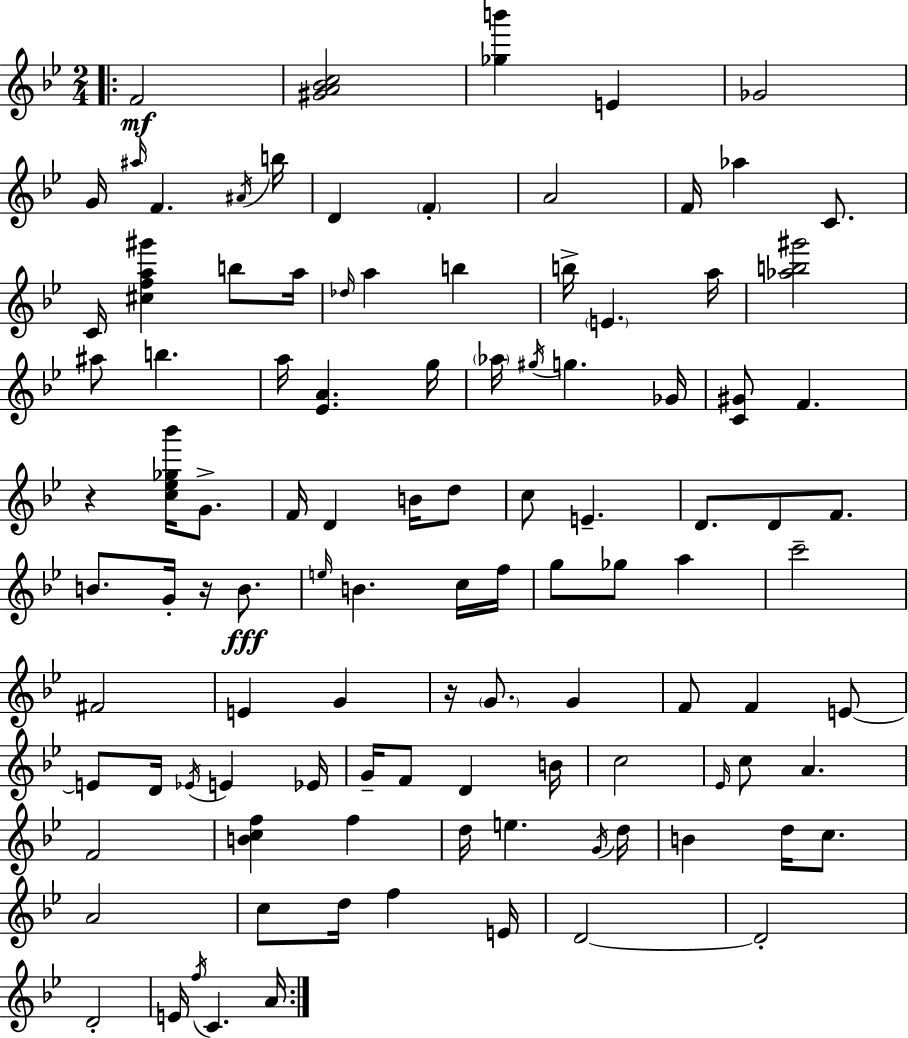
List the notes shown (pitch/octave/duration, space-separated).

F4/h [G#4,A4,Bb4,C5]/h [Gb5,B6]/q E4/q Gb4/h G4/s {A#5/s} F4/q. {A#4/s} B5/s D4/q F4/q A4/h F4/s Ab5/q C4/e. C4/s [C#5,F5,A5,G#6]/q B5/e A5/s {Db5/s} A5/q B5/q B5/s E4/q. A5/s [Ab5,B5,G#6]/h A#5/e B5/q. A5/s [Eb4,A4]/q. G5/s Ab5/s {G#5/s} G5/q. Gb4/s [C4,G#4]/e F4/q. R/q [C5,Eb5,Gb5,Bb6]/s G4/e. F4/s D4/q B4/s D5/e C5/e E4/q. D4/e. D4/e F4/e. B4/e. G4/s R/s B4/e. {E5/s} B4/q. C5/s F5/s G5/e Gb5/e A5/q C6/h F#4/h E4/q G4/q R/s G4/e. G4/q F4/e F4/q E4/e E4/e D4/s {Eb4/s} E4/q Eb4/s G4/s F4/e D4/q B4/s C5/h {Eb4/s} C5/e A4/q. F4/h [B4,C5,F5]/q F5/q D5/s E5/q. {G4/s} D5/s B4/q D5/s C5/e. A4/h C5/e D5/s F5/q E4/s D4/h D4/h D4/h E4/s {F5/s} C4/q. A4/s